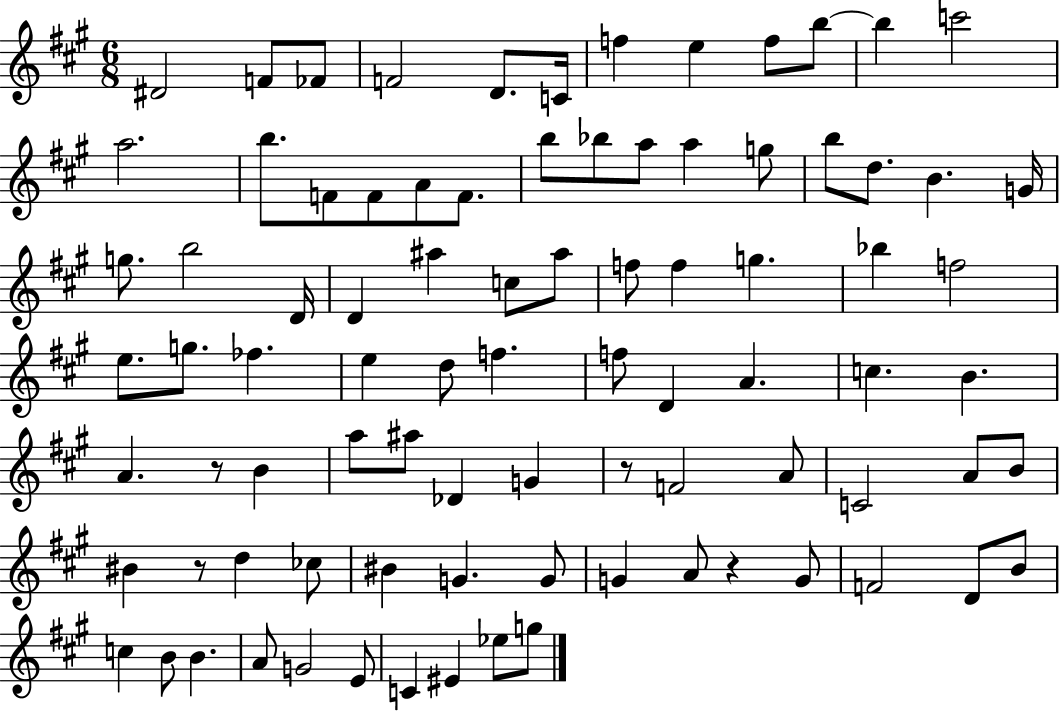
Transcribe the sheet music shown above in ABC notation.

X:1
T:
M:6/8
L:1/8
K:A
^D4 =F _F | =F4 D3/2 =C/2 | =f2 e2 =f b- | b2 =c'4 |
a6 | b3/2 =F =F A =F3/2 | b _b a a2 =g | b d3/2 B3 =G/2 |
=g3/2 b4 D/2 | D2 ^a2 =c ^a | =f =f2 =g3 | _b2 =f4 |
e3/2 =g3/2 _f3 | e2 d =f3 | =f D2 A3 | =c3 B3 |
A3 z B2 | a ^a _D2 =G2 | z =F4 A | =C4 A B |
^B2 z d2 _c | ^B2 =G3 =G | =G2 A z2 =G | =F4 D B |
=c2 B B3 | A =G4 E | =C2 ^E2 _e =g |]